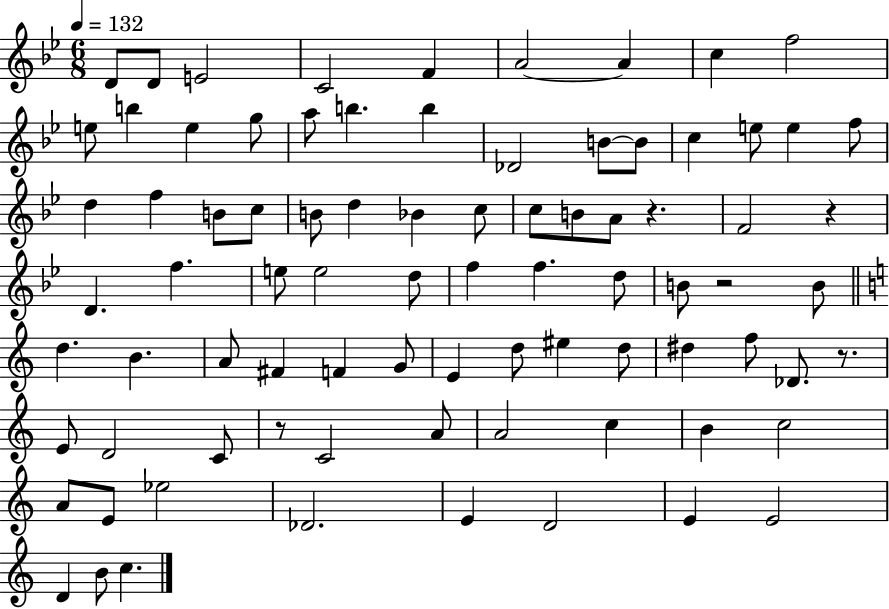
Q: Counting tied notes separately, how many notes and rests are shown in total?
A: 83